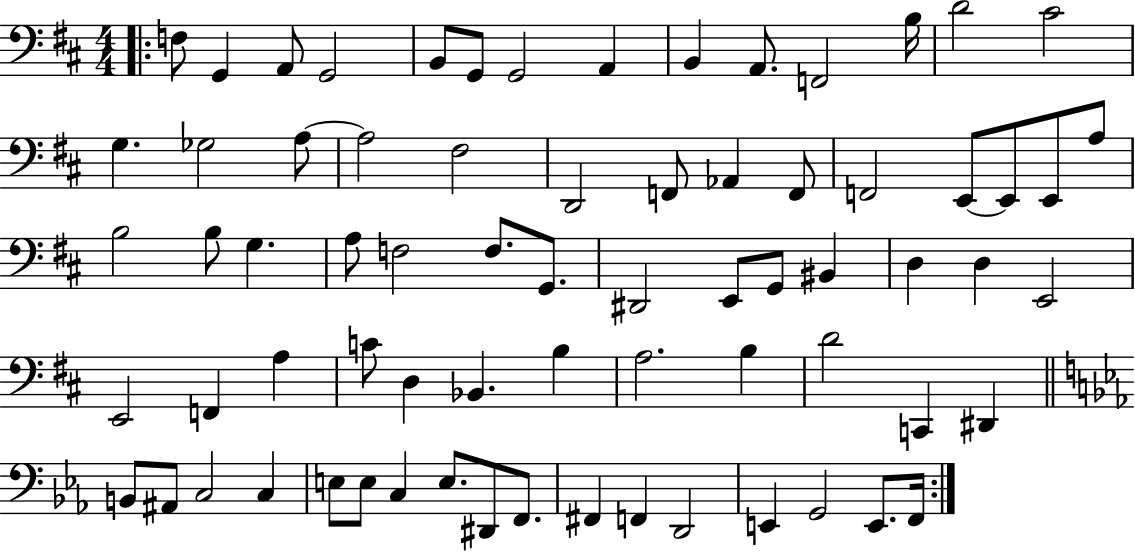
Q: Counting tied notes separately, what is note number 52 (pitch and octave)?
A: D4